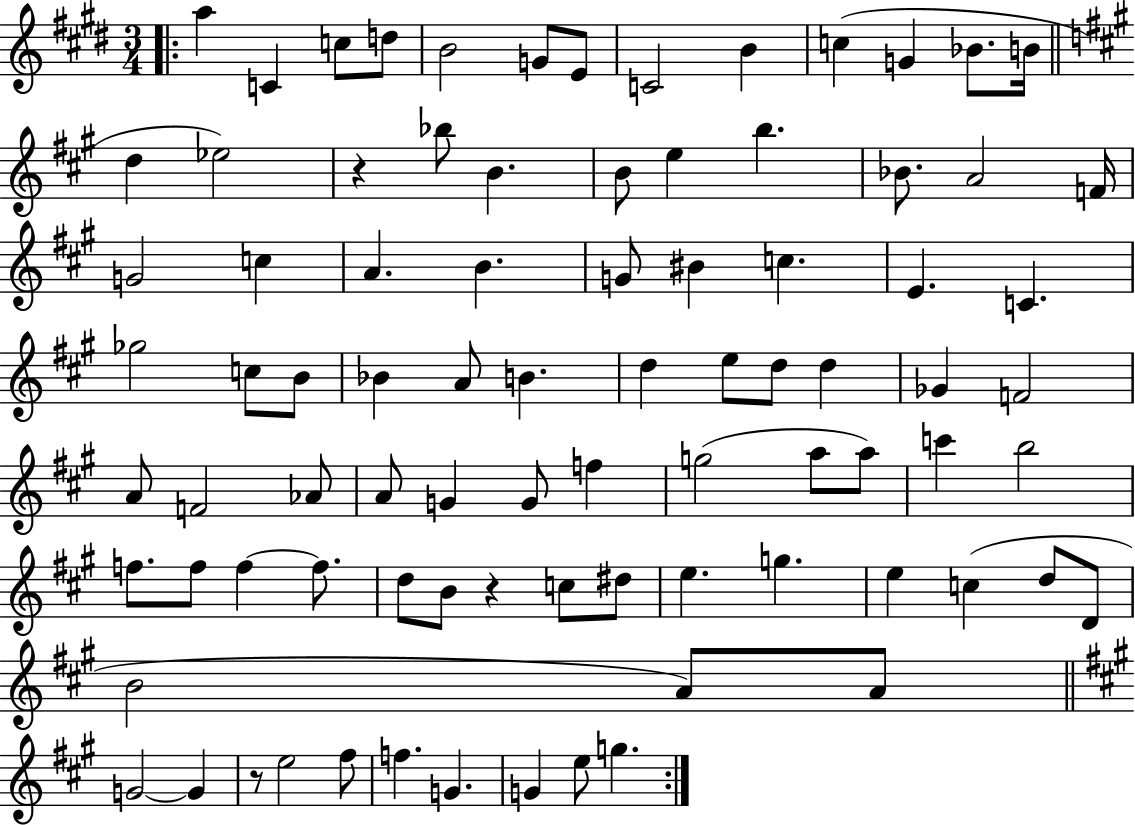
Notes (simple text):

A5/q C4/q C5/e D5/e B4/h G4/e E4/e C4/h B4/q C5/q G4/q Bb4/e. B4/s D5/q Eb5/h R/q Bb5/e B4/q. B4/e E5/q B5/q. Bb4/e. A4/h F4/s G4/h C5/q A4/q. B4/q. G4/e B#4/q C5/q. E4/q. C4/q. Gb5/h C5/e B4/e Bb4/q A4/e B4/q. D5/q E5/e D5/e D5/q Gb4/q F4/h A4/e F4/h Ab4/e A4/e G4/q G4/e F5/q G5/h A5/e A5/e C6/q B5/h F5/e. F5/e F5/q F5/e. D5/e B4/e R/q C5/e D#5/e E5/q. G5/q. E5/q C5/q D5/e D4/e B4/h A4/e A4/e G4/h G4/q R/e E5/h F#5/e F5/q. G4/q. G4/q E5/e G5/q.